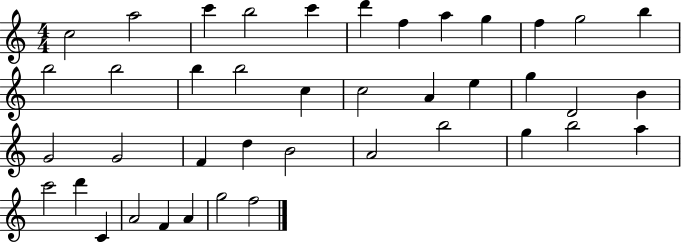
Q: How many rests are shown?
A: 0